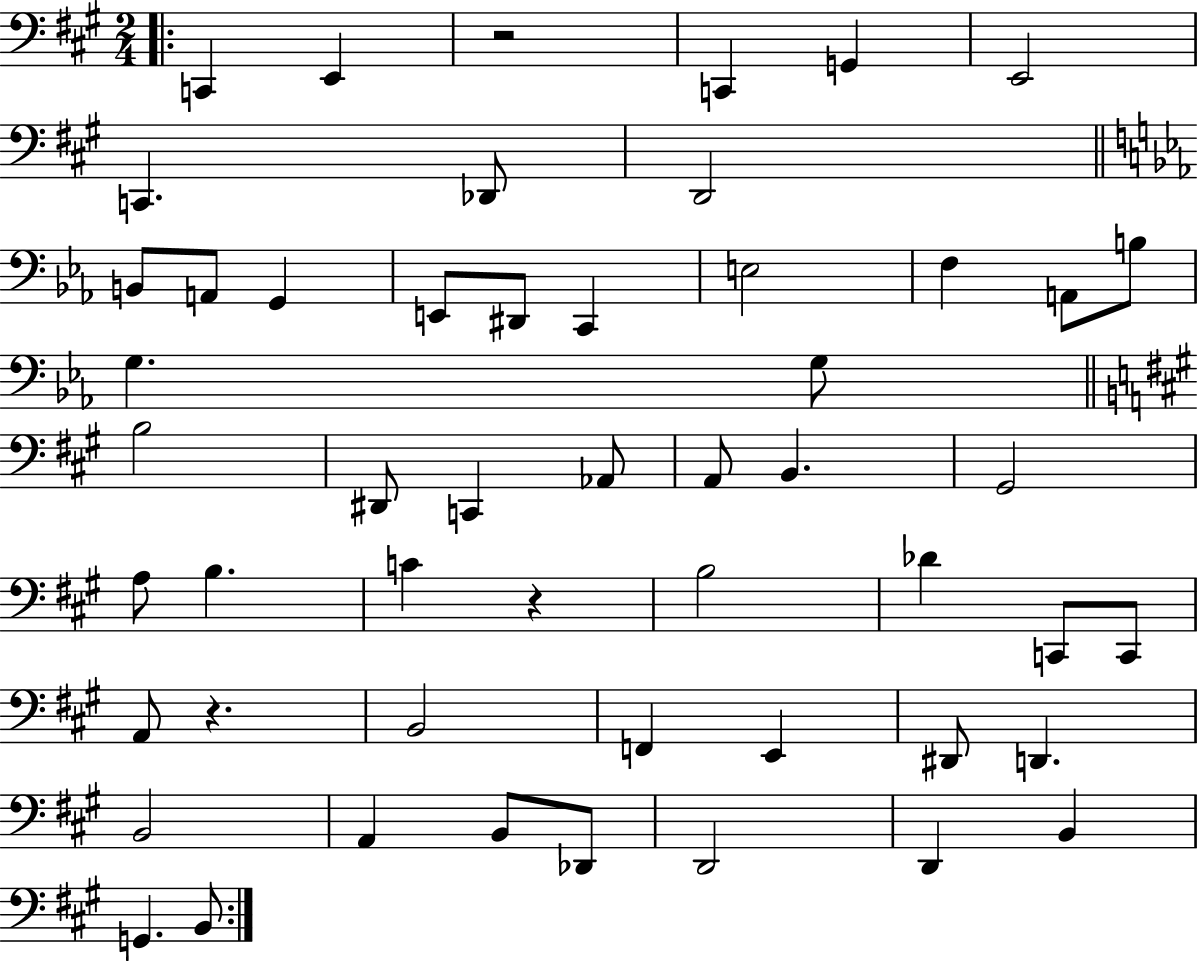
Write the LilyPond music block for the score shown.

{
  \clef bass
  \numericTimeSignature
  \time 2/4
  \key a \major
  \repeat volta 2 { \bar ".|:" c,4 e,4 | r2 | c,4 g,4 | e,2 | \break c,4. des,8 | d,2 | \bar "||" \break \key ees \major b,8 a,8 g,4 | e,8 dis,8 c,4 | e2 | f4 a,8 b8 | \break g4. g8 | \bar "||" \break \key a \major b2 | dis,8 c,4 aes,8 | a,8 b,4. | gis,2 | \break a8 b4. | c'4 r4 | b2 | des'4 c,8 c,8 | \break a,8 r4. | b,2 | f,4 e,4 | dis,8 d,4. | \break b,2 | a,4 b,8 des,8 | d,2 | d,4 b,4 | \break g,4. b,8 | }
}